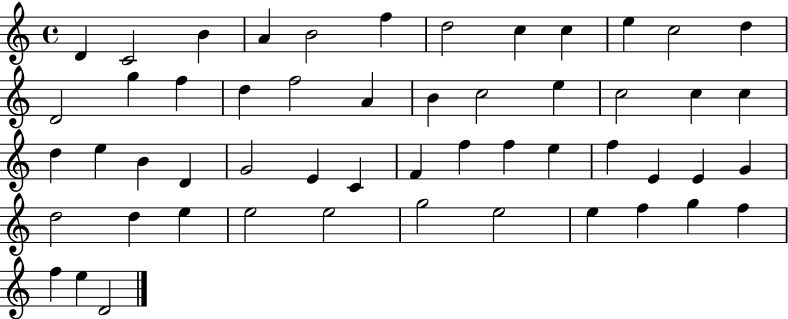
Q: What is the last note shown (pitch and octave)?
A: D4